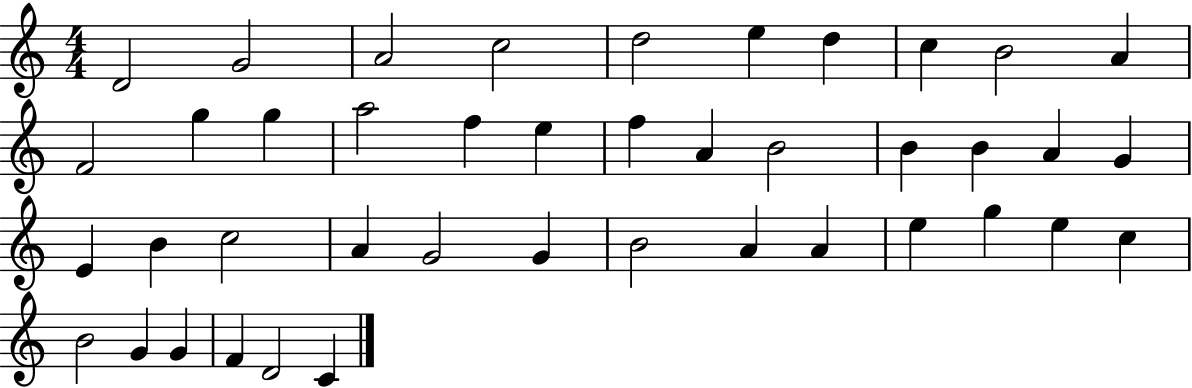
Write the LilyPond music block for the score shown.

{
  \clef treble
  \numericTimeSignature
  \time 4/4
  \key c \major
  d'2 g'2 | a'2 c''2 | d''2 e''4 d''4 | c''4 b'2 a'4 | \break f'2 g''4 g''4 | a''2 f''4 e''4 | f''4 a'4 b'2 | b'4 b'4 a'4 g'4 | \break e'4 b'4 c''2 | a'4 g'2 g'4 | b'2 a'4 a'4 | e''4 g''4 e''4 c''4 | \break b'2 g'4 g'4 | f'4 d'2 c'4 | \bar "|."
}